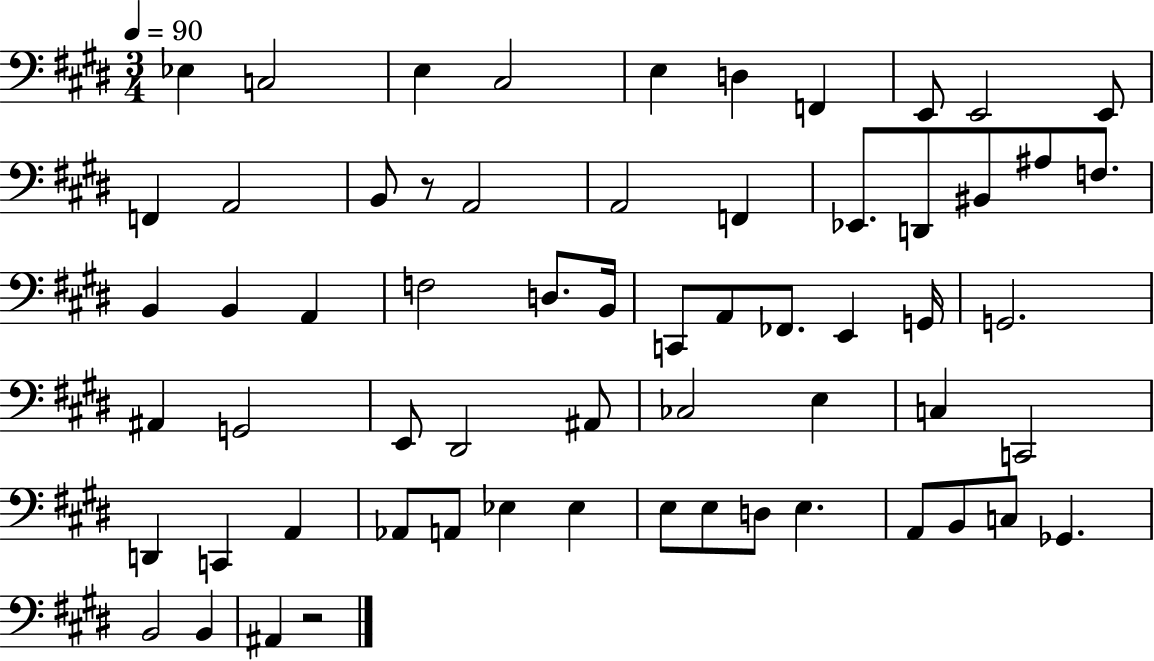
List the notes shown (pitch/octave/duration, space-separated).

Eb3/q C3/h E3/q C#3/h E3/q D3/q F2/q E2/e E2/h E2/e F2/q A2/h B2/e R/e A2/h A2/h F2/q Eb2/e. D2/e B#2/e A#3/e F3/e. B2/q B2/q A2/q F3/h D3/e. B2/s C2/e A2/e Fb2/e. E2/q G2/s G2/h. A#2/q G2/h E2/e D#2/h A#2/e Cb3/h E3/q C3/q C2/h D2/q C2/q A2/q Ab2/e A2/e Eb3/q Eb3/q E3/e E3/e D3/e E3/q. A2/e B2/e C3/e Gb2/q. B2/h B2/q A#2/q R/h